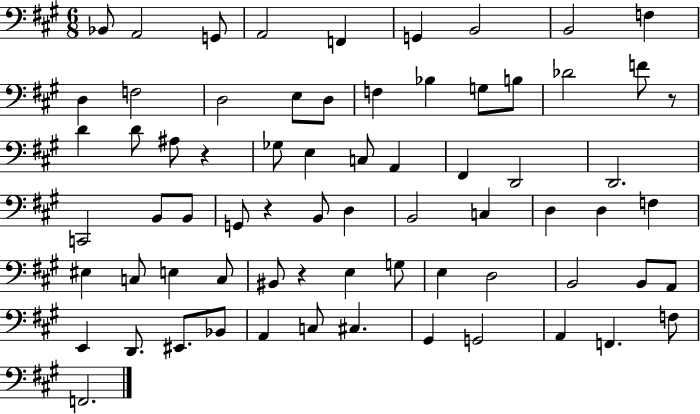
X:1
T:
M:6/8
L:1/8
K:A clef=bass
_B,, A,,4 =G,, | A,,4 =F,,2 | =G,,2 B,,4 | B,,4 =F,2 |
D,2 =F,4 | D,4 E, D, | =F,2 _B,2 =G, =B, | _D4 =F z |
D2 D ^A, z2 | _G, E,2 =C, A,,2 | F,,2 D,,4 | D,,6 |
=C,,4 B,, B,, | =G,, z2 B,, D,2 | B,,4 =C,2 | D,2 D,2 =F,2 |
^E,2 =C, =E,2 =C, | ^B,, z2 E,2 =G, | E,2 D,4 | B,,4 B,, A,, |
E,,2 D,,3/2 ^E,,3/2 _B,, | A,,2 =C, ^C,3 | G,,2 =G,,4 | A,,2 =F,,3 =F, |
=F,,6 |]